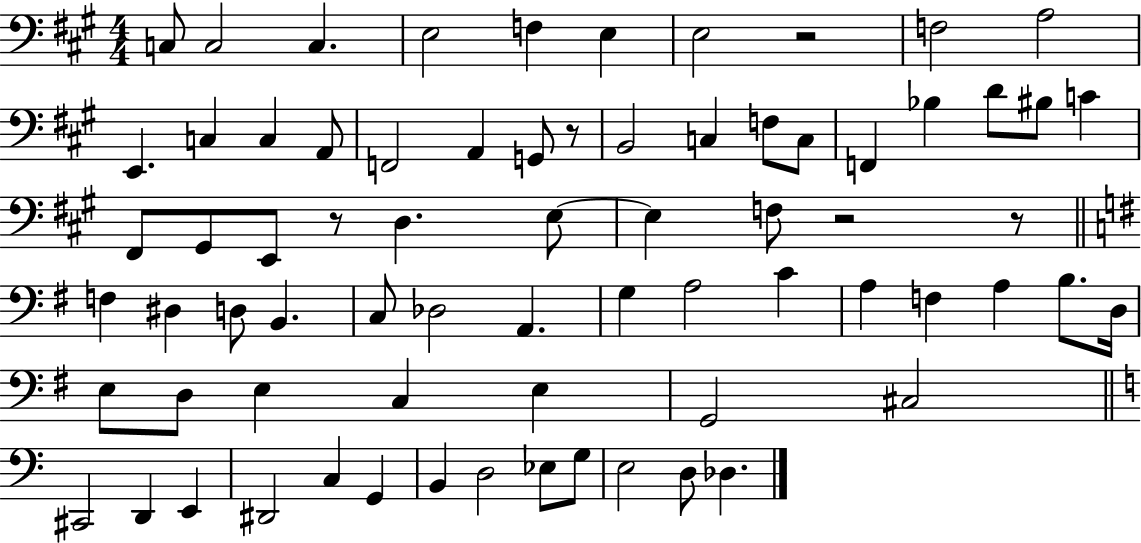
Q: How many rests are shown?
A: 5